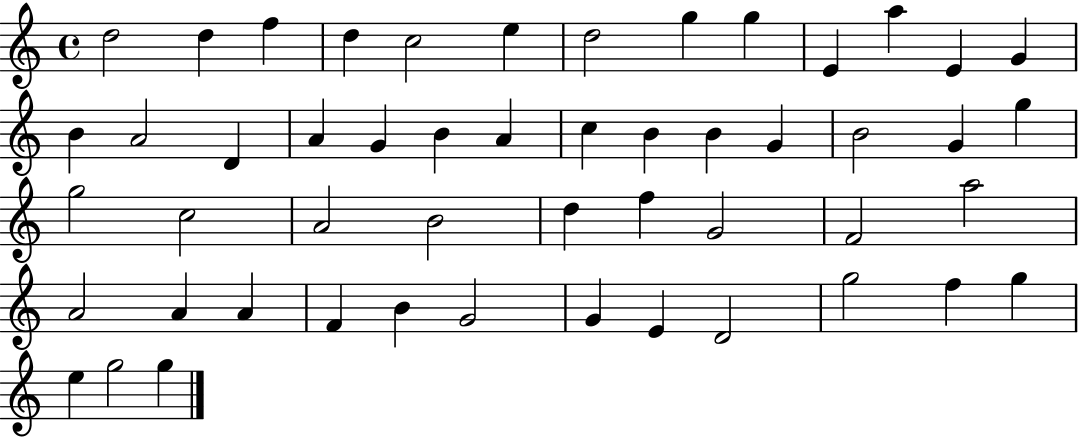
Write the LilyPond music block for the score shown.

{
  \clef treble
  \time 4/4
  \defaultTimeSignature
  \key c \major
  d''2 d''4 f''4 | d''4 c''2 e''4 | d''2 g''4 g''4 | e'4 a''4 e'4 g'4 | \break b'4 a'2 d'4 | a'4 g'4 b'4 a'4 | c''4 b'4 b'4 g'4 | b'2 g'4 g''4 | \break g''2 c''2 | a'2 b'2 | d''4 f''4 g'2 | f'2 a''2 | \break a'2 a'4 a'4 | f'4 b'4 g'2 | g'4 e'4 d'2 | g''2 f''4 g''4 | \break e''4 g''2 g''4 | \bar "|."
}